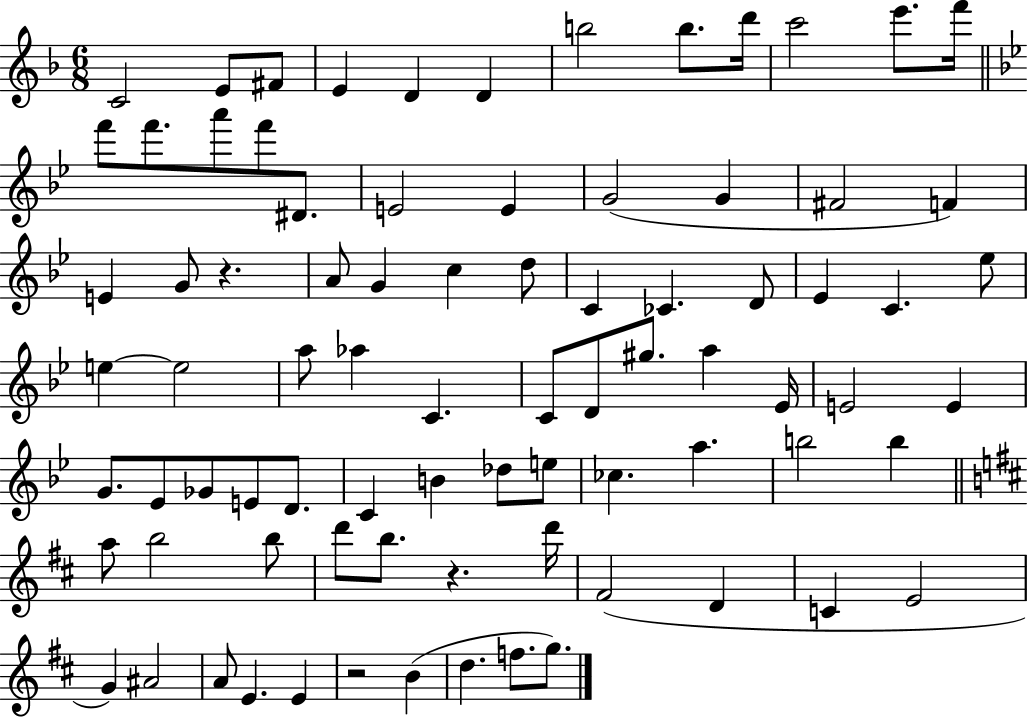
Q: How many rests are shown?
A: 3